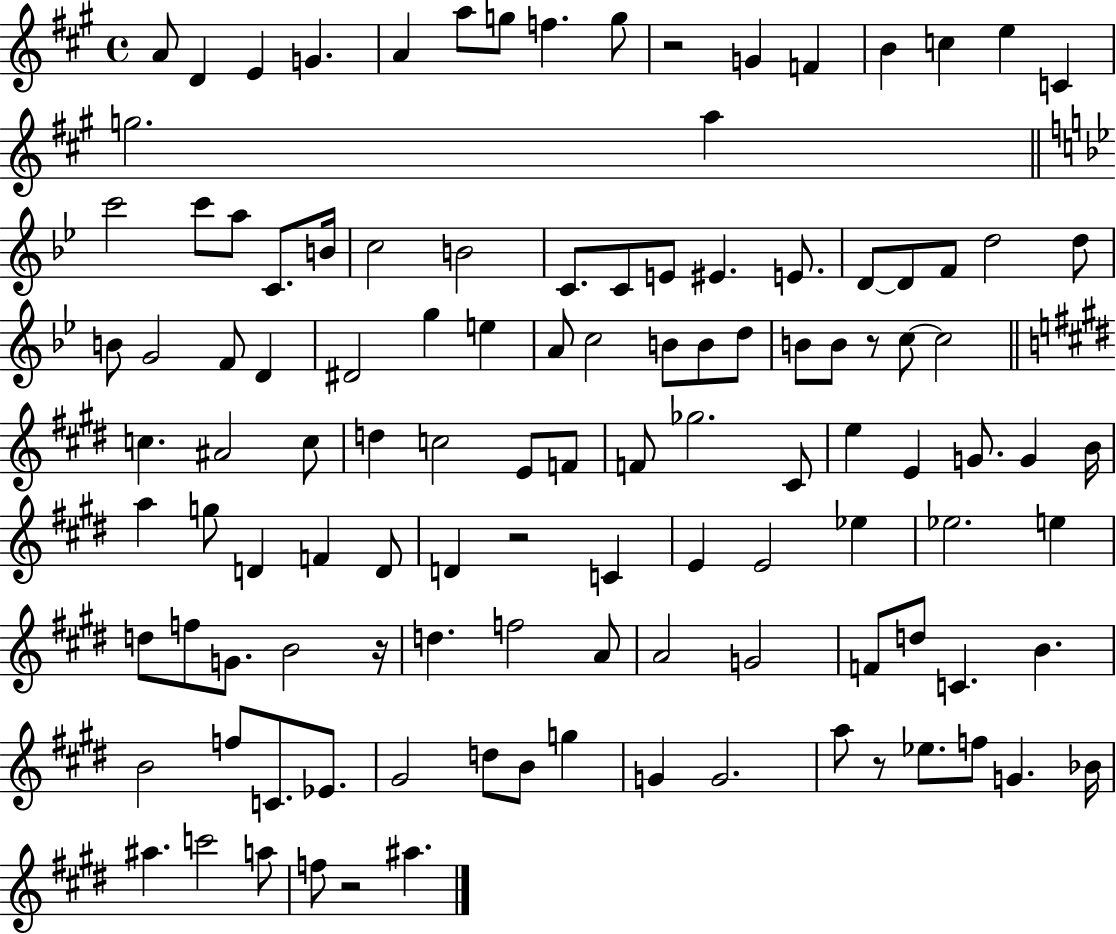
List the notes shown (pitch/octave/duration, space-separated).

A4/e D4/q E4/q G4/q. A4/q A5/e G5/e F5/q. G5/e R/h G4/q F4/q B4/q C5/q E5/q C4/q G5/h. A5/q C6/h C6/e A5/e C4/e. B4/s C5/h B4/h C4/e. C4/e E4/e E#4/q. E4/e. D4/e D4/e F4/e D5/h D5/e B4/e G4/h F4/e D4/q D#4/h G5/q E5/q A4/e C5/h B4/e B4/e D5/e B4/e B4/e R/e C5/e C5/h C5/q. A#4/h C5/e D5/q C5/h E4/e F4/e F4/e Gb5/h. C#4/e E5/q E4/q G4/e. G4/q B4/s A5/q G5/e D4/q F4/q D4/e D4/q R/h C4/q E4/q E4/h Eb5/q Eb5/h. E5/q D5/e F5/e G4/e. B4/h R/s D5/q. F5/h A4/e A4/h G4/h F4/e D5/e C4/q. B4/q. B4/h F5/e C4/e. Eb4/e. G#4/h D5/e B4/e G5/q G4/q G4/h. A5/e R/e Eb5/e. F5/e G4/q. Bb4/s A#5/q. C6/h A5/e F5/e R/h A#5/q.